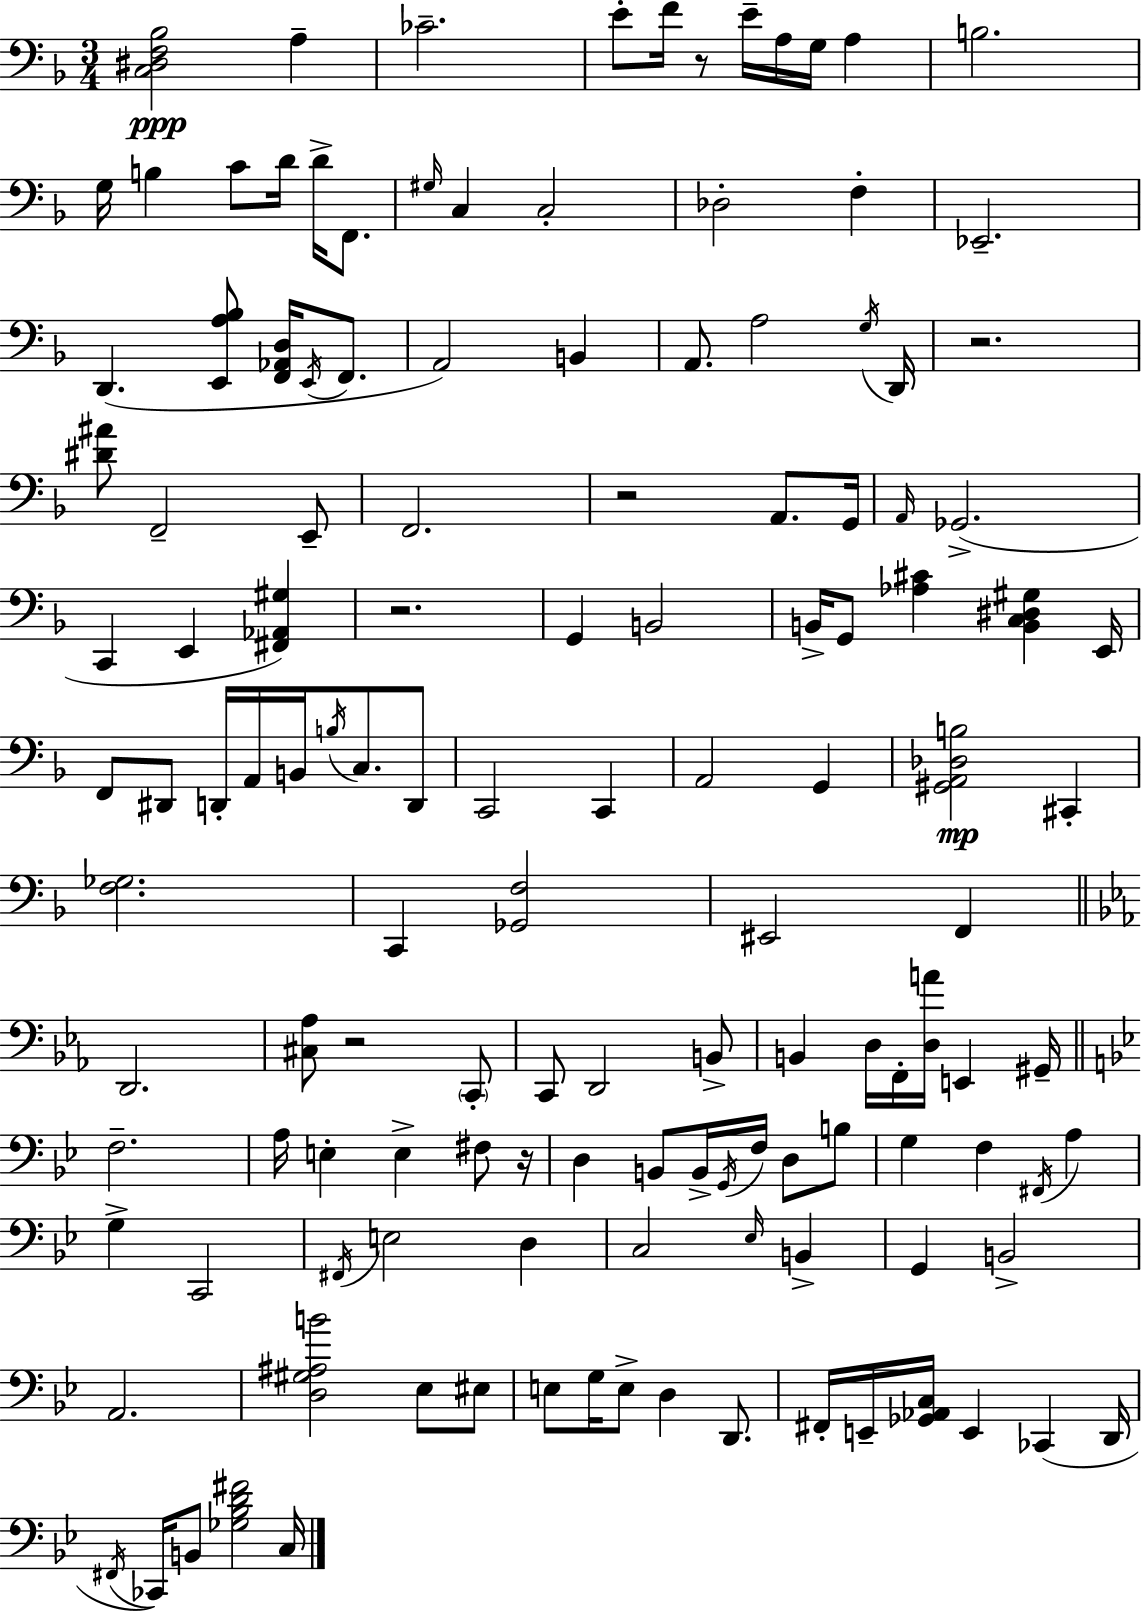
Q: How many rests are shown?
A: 6